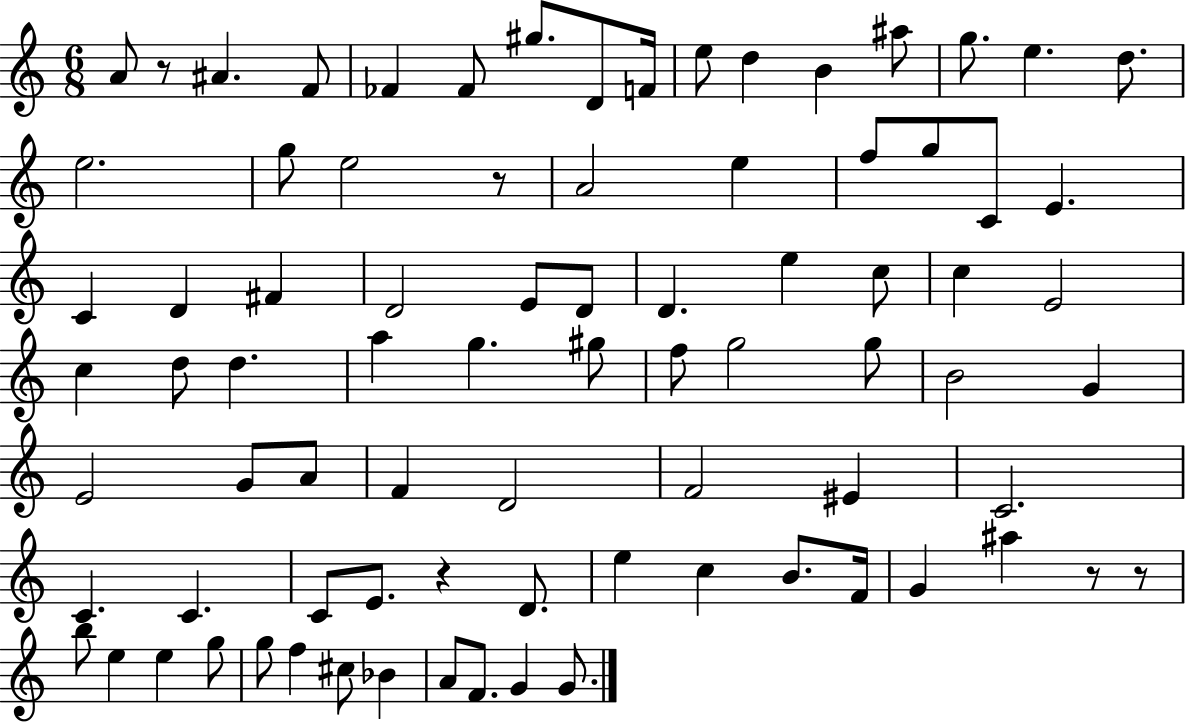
{
  \clef treble
  \numericTimeSignature
  \time 6/8
  \key c \major
  a'8 r8 ais'4. f'8 | fes'4 fes'8 gis''8. d'8 f'16 | e''8 d''4 b'4 ais''8 | g''8. e''4. d''8. | \break e''2. | g''8 e''2 r8 | a'2 e''4 | f''8 g''8 c'8 e'4. | \break c'4 d'4 fis'4 | d'2 e'8 d'8 | d'4. e''4 c''8 | c''4 e'2 | \break c''4 d''8 d''4. | a''4 g''4. gis''8 | f''8 g''2 g''8 | b'2 g'4 | \break e'2 g'8 a'8 | f'4 d'2 | f'2 eis'4 | c'2. | \break c'4. c'4. | c'8 e'8. r4 d'8. | e''4 c''4 b'8. f'16 | g'4 ais''4 r8 r8 | \break b''8 e''4 e''4 g''8 | g''8 f''4 cis''8 bes'4 | a'8 f'8. g'4 g'8. | \bar "|."
}